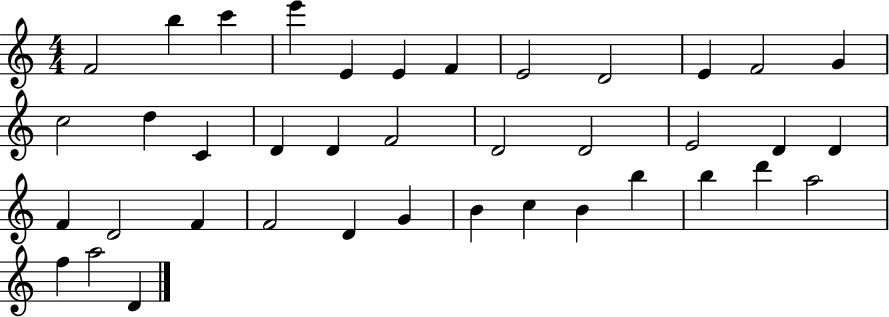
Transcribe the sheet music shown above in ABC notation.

X:1
T:
M:4/4
L:1/8
K:C
F4 b2 c'2 | e'2 E2 E2 F2 | E4 D4 | E2 F4 G2 |
c4 d2 C2 | D2 D2 F4 | D4 D4 | E4 D2 D2 |
F2 D4 F2 | F4 D2 G2 | B2 c2 B2 b2 | b2 d'2 a4 |
f2 a4 D2 |]